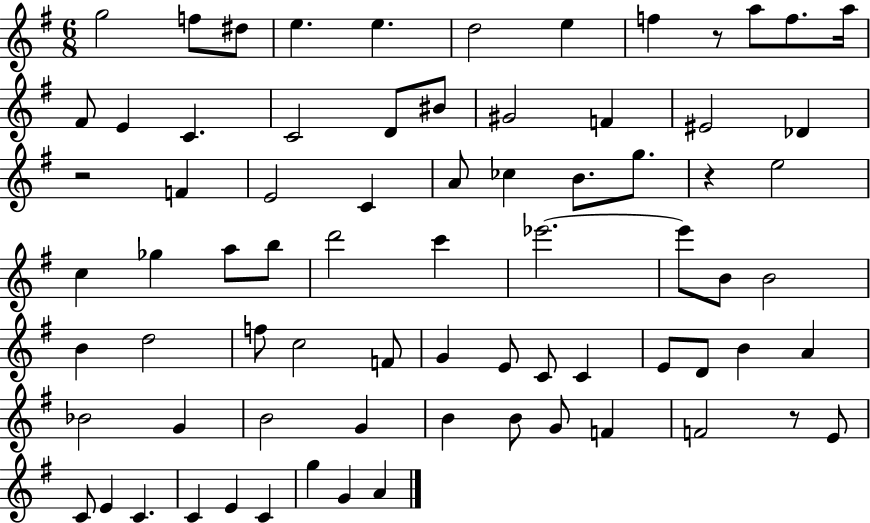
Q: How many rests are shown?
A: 4